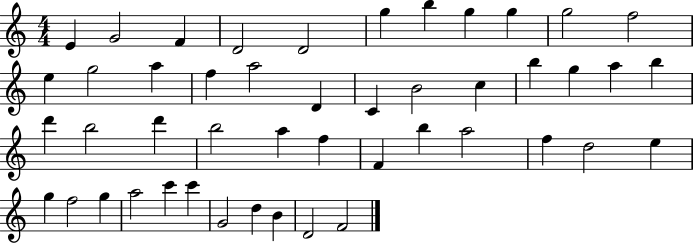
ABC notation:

X:1
T:
M:4/4
L:1/8
K:C
E2 G4 F2 | D4 D4 | g2 b2 g2 g2 | g4 f4 |
e2 g4 a2 | f2 a4 D2 | C2 B4 c2 | b2 g2 a2 b2 |
d'2 b4 d'2 | b4 a2 f2 | F2 b2 a4 | f2 d4 e2 |
g2 f4 g2 | a4 c'2 c'2 | G4 d2 B2 | D4 F4 |]